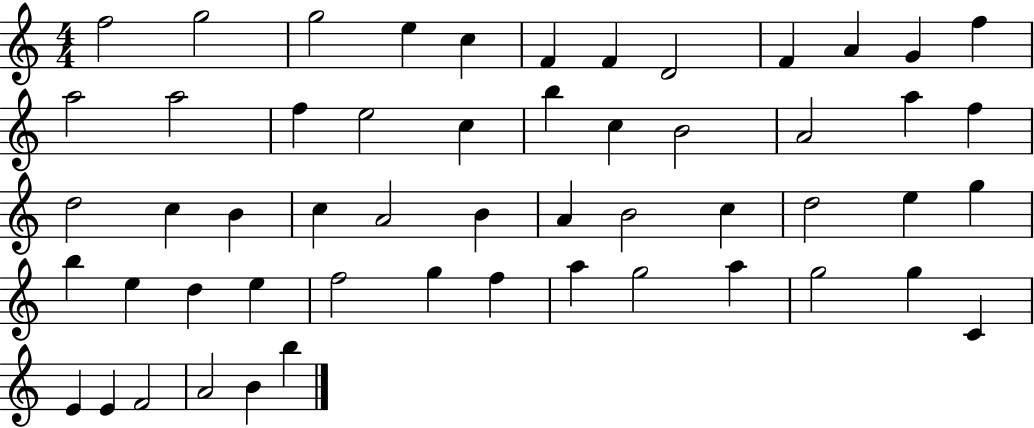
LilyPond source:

{
  \clef treble
  \numericTimeSignature
  \time 4/4
  \key c \major
  f''2 g''2 | g''2 e''4 c''4 | f'4 f'4 d'2 | f'4 a'4 g'4 f''4 | \break a''2 a''2 | f''4 e''2 c''4 | b''4 c''4 b'2 | a'2 a''4 f''4 | \break d''2 c''4 b'4 | c''4 a'2 b'4 | a'4 b'2 c''4 | d''2 e''4 g''4 | \break b''4 e''4 d''4 e''4 | f''2 g''4 f''4 | a''4 g''2 a''4 | g''2 g''4 c'4 | \break e'4 e'4 f'2 | a'2 b'4 b''4 | \bar "|."
}